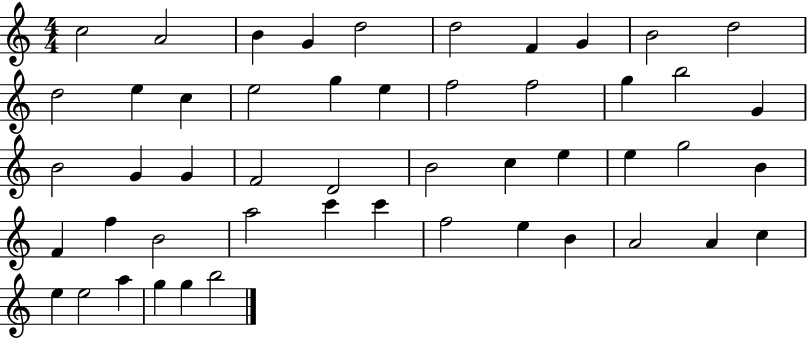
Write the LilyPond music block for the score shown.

{
  \clef treble
  \numericTimeSignature
  \time 4/4
  \key c \major
  c''2 a'2 | b'4 g'4 d''2 | d''2 f'4 g'4 | b'2 d''2 | \break d''2 e''4 c''4 | e''2 g''4 e''4 | f''2 f''2 | g''4 b''2 g'4 | \break b'2 g'4 g'4 | f'2 d'2 | b'2 c''4 e''4 | e''4 g''2 b'4 | \break f'4 f''4 b'2 | a''2 c'''4 c'''4 | f''2 e''4 b'4 | a'2 a'4 c''4 | \break e''4 e''2 a''4 | g''4 g''4 b''2 | \bar "|."
}